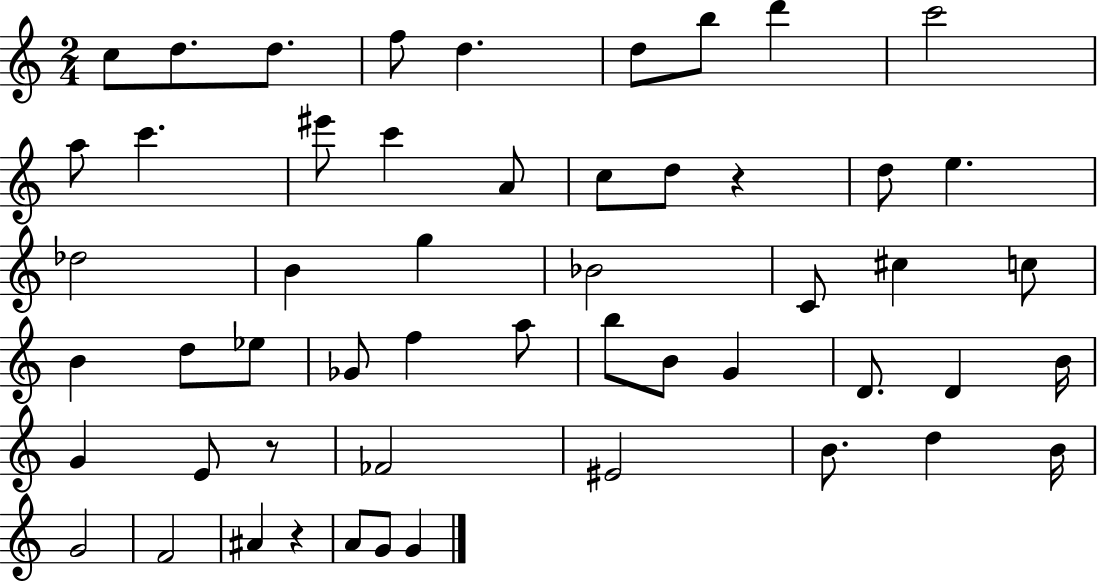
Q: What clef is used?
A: treble